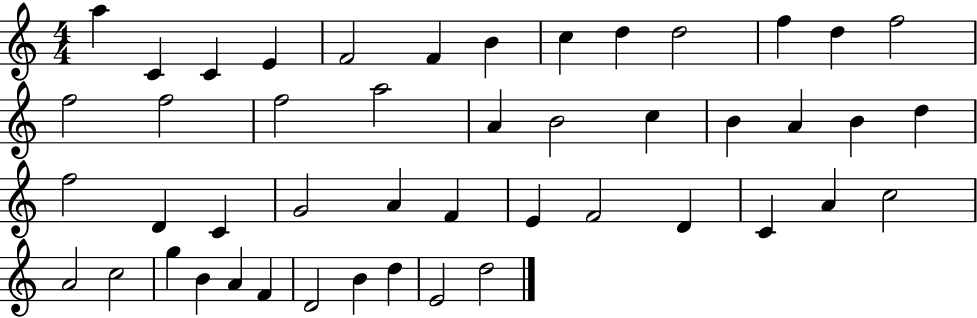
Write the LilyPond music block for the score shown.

{
  \clef treble
  \numericTimeSignature
  \time 4/4
  \key c \major
  a''4 c'4 c'4 e'4 | f'2 f'4 b'4 | c''4 d''4 d''2 | f''4 d''4 f''2 | \break f''2 f''2 | f''2 a''2 | a'4 b'2 c''4 | b'4 a'4 b'4 d''4 | \break f''2 d'4 c'4 | g'2 a'4 f'4 | e'4 f'2 d'4 | c'4 a'4 c''2 | \break a'2 c''2 | g''4 b'4 a'4 f'4 | d'2 b'4 d''4 | e'2 d''2 | \break \bar "|."
}